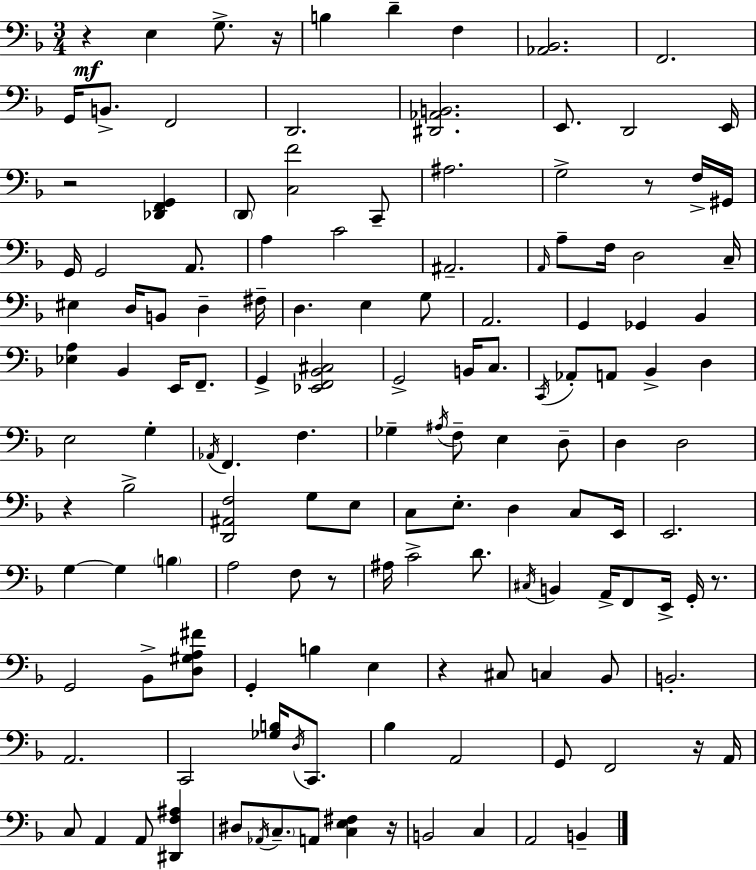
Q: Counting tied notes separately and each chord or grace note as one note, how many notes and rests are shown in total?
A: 139